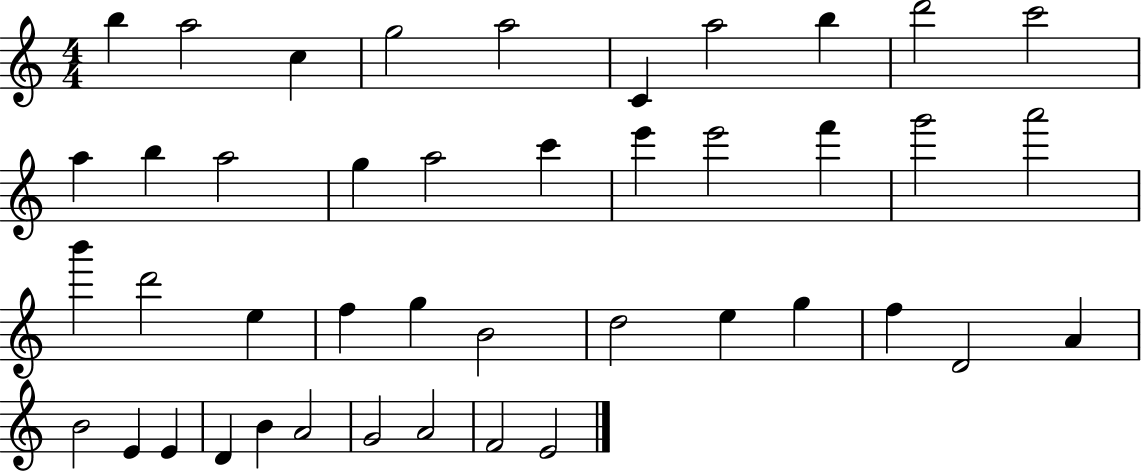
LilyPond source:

{
  \clef treble
  \numericTimeSignature
  \time 4/4
  \key c \major
  b''4 a''2 c''4 | g''2 a''2 | c'4 a''2 b''4 | d'''2 c'''2 | \break a''4 b''4 a''2 | g''4 a''2 c'''4 | e'''4 e'''2 f'''4 | g'''2 a'''2 | \break b'''4 d'''2 e''4 | f''4 g''4 b'2 | d''2 e''4 g''4 | f''4 d'2 a'4 | \break b'2 e'4 e'4 | d'4 b'4 a'2 | g'2 a'2 | f'2 e'2 | \break \bar "|."
}